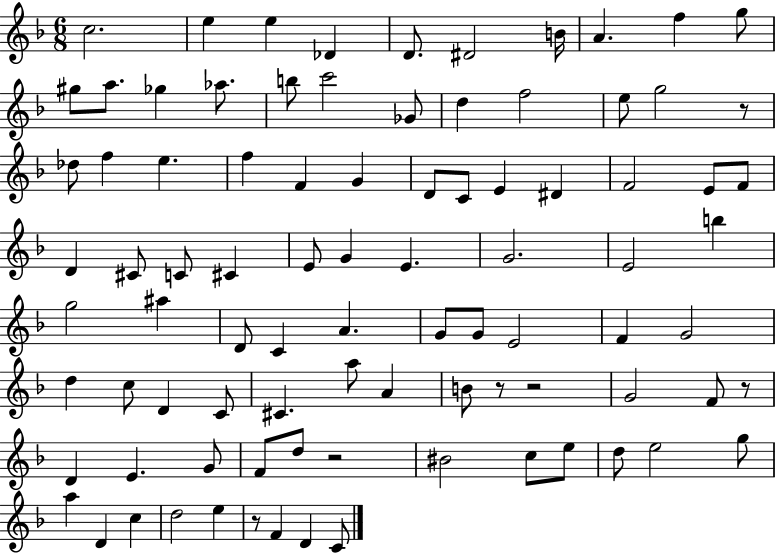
C5/h. E5/q E5/q Db4/q D4/e. D#4/h B4/s A4/q. F5/q G5/e G#5/e A5/e. Gb5/q Ab5/e. B5/e C6/h Gb4/e D5/q F5/h E5/e G5/h R/e Db5/e F5/q E5/q. F5/q F4/q G4/q D4/e C4/e E4/q D#4/q F4/h E4/e F4/e D4/q C#4/e C4/e C#4/q E4/e G4/q E4/q. G4/h. E4/h B5/q G5/h A#5/q D4/e C4/q A4/q. G4/e G4/e E4/h F4/q G4/h D5/q C5/e D4/q C4/e C#4/q. A5/e A4/q B4/e R/e R/h G4/h F4/e R/e D4/q E4/q. G4/e F4/e D5/e R/h B#4/h C5/e E5/e D5/e E5/h G5/e A5/q D4/q C5/q D5/h E5/q R/e F4/q D4/q C4/e